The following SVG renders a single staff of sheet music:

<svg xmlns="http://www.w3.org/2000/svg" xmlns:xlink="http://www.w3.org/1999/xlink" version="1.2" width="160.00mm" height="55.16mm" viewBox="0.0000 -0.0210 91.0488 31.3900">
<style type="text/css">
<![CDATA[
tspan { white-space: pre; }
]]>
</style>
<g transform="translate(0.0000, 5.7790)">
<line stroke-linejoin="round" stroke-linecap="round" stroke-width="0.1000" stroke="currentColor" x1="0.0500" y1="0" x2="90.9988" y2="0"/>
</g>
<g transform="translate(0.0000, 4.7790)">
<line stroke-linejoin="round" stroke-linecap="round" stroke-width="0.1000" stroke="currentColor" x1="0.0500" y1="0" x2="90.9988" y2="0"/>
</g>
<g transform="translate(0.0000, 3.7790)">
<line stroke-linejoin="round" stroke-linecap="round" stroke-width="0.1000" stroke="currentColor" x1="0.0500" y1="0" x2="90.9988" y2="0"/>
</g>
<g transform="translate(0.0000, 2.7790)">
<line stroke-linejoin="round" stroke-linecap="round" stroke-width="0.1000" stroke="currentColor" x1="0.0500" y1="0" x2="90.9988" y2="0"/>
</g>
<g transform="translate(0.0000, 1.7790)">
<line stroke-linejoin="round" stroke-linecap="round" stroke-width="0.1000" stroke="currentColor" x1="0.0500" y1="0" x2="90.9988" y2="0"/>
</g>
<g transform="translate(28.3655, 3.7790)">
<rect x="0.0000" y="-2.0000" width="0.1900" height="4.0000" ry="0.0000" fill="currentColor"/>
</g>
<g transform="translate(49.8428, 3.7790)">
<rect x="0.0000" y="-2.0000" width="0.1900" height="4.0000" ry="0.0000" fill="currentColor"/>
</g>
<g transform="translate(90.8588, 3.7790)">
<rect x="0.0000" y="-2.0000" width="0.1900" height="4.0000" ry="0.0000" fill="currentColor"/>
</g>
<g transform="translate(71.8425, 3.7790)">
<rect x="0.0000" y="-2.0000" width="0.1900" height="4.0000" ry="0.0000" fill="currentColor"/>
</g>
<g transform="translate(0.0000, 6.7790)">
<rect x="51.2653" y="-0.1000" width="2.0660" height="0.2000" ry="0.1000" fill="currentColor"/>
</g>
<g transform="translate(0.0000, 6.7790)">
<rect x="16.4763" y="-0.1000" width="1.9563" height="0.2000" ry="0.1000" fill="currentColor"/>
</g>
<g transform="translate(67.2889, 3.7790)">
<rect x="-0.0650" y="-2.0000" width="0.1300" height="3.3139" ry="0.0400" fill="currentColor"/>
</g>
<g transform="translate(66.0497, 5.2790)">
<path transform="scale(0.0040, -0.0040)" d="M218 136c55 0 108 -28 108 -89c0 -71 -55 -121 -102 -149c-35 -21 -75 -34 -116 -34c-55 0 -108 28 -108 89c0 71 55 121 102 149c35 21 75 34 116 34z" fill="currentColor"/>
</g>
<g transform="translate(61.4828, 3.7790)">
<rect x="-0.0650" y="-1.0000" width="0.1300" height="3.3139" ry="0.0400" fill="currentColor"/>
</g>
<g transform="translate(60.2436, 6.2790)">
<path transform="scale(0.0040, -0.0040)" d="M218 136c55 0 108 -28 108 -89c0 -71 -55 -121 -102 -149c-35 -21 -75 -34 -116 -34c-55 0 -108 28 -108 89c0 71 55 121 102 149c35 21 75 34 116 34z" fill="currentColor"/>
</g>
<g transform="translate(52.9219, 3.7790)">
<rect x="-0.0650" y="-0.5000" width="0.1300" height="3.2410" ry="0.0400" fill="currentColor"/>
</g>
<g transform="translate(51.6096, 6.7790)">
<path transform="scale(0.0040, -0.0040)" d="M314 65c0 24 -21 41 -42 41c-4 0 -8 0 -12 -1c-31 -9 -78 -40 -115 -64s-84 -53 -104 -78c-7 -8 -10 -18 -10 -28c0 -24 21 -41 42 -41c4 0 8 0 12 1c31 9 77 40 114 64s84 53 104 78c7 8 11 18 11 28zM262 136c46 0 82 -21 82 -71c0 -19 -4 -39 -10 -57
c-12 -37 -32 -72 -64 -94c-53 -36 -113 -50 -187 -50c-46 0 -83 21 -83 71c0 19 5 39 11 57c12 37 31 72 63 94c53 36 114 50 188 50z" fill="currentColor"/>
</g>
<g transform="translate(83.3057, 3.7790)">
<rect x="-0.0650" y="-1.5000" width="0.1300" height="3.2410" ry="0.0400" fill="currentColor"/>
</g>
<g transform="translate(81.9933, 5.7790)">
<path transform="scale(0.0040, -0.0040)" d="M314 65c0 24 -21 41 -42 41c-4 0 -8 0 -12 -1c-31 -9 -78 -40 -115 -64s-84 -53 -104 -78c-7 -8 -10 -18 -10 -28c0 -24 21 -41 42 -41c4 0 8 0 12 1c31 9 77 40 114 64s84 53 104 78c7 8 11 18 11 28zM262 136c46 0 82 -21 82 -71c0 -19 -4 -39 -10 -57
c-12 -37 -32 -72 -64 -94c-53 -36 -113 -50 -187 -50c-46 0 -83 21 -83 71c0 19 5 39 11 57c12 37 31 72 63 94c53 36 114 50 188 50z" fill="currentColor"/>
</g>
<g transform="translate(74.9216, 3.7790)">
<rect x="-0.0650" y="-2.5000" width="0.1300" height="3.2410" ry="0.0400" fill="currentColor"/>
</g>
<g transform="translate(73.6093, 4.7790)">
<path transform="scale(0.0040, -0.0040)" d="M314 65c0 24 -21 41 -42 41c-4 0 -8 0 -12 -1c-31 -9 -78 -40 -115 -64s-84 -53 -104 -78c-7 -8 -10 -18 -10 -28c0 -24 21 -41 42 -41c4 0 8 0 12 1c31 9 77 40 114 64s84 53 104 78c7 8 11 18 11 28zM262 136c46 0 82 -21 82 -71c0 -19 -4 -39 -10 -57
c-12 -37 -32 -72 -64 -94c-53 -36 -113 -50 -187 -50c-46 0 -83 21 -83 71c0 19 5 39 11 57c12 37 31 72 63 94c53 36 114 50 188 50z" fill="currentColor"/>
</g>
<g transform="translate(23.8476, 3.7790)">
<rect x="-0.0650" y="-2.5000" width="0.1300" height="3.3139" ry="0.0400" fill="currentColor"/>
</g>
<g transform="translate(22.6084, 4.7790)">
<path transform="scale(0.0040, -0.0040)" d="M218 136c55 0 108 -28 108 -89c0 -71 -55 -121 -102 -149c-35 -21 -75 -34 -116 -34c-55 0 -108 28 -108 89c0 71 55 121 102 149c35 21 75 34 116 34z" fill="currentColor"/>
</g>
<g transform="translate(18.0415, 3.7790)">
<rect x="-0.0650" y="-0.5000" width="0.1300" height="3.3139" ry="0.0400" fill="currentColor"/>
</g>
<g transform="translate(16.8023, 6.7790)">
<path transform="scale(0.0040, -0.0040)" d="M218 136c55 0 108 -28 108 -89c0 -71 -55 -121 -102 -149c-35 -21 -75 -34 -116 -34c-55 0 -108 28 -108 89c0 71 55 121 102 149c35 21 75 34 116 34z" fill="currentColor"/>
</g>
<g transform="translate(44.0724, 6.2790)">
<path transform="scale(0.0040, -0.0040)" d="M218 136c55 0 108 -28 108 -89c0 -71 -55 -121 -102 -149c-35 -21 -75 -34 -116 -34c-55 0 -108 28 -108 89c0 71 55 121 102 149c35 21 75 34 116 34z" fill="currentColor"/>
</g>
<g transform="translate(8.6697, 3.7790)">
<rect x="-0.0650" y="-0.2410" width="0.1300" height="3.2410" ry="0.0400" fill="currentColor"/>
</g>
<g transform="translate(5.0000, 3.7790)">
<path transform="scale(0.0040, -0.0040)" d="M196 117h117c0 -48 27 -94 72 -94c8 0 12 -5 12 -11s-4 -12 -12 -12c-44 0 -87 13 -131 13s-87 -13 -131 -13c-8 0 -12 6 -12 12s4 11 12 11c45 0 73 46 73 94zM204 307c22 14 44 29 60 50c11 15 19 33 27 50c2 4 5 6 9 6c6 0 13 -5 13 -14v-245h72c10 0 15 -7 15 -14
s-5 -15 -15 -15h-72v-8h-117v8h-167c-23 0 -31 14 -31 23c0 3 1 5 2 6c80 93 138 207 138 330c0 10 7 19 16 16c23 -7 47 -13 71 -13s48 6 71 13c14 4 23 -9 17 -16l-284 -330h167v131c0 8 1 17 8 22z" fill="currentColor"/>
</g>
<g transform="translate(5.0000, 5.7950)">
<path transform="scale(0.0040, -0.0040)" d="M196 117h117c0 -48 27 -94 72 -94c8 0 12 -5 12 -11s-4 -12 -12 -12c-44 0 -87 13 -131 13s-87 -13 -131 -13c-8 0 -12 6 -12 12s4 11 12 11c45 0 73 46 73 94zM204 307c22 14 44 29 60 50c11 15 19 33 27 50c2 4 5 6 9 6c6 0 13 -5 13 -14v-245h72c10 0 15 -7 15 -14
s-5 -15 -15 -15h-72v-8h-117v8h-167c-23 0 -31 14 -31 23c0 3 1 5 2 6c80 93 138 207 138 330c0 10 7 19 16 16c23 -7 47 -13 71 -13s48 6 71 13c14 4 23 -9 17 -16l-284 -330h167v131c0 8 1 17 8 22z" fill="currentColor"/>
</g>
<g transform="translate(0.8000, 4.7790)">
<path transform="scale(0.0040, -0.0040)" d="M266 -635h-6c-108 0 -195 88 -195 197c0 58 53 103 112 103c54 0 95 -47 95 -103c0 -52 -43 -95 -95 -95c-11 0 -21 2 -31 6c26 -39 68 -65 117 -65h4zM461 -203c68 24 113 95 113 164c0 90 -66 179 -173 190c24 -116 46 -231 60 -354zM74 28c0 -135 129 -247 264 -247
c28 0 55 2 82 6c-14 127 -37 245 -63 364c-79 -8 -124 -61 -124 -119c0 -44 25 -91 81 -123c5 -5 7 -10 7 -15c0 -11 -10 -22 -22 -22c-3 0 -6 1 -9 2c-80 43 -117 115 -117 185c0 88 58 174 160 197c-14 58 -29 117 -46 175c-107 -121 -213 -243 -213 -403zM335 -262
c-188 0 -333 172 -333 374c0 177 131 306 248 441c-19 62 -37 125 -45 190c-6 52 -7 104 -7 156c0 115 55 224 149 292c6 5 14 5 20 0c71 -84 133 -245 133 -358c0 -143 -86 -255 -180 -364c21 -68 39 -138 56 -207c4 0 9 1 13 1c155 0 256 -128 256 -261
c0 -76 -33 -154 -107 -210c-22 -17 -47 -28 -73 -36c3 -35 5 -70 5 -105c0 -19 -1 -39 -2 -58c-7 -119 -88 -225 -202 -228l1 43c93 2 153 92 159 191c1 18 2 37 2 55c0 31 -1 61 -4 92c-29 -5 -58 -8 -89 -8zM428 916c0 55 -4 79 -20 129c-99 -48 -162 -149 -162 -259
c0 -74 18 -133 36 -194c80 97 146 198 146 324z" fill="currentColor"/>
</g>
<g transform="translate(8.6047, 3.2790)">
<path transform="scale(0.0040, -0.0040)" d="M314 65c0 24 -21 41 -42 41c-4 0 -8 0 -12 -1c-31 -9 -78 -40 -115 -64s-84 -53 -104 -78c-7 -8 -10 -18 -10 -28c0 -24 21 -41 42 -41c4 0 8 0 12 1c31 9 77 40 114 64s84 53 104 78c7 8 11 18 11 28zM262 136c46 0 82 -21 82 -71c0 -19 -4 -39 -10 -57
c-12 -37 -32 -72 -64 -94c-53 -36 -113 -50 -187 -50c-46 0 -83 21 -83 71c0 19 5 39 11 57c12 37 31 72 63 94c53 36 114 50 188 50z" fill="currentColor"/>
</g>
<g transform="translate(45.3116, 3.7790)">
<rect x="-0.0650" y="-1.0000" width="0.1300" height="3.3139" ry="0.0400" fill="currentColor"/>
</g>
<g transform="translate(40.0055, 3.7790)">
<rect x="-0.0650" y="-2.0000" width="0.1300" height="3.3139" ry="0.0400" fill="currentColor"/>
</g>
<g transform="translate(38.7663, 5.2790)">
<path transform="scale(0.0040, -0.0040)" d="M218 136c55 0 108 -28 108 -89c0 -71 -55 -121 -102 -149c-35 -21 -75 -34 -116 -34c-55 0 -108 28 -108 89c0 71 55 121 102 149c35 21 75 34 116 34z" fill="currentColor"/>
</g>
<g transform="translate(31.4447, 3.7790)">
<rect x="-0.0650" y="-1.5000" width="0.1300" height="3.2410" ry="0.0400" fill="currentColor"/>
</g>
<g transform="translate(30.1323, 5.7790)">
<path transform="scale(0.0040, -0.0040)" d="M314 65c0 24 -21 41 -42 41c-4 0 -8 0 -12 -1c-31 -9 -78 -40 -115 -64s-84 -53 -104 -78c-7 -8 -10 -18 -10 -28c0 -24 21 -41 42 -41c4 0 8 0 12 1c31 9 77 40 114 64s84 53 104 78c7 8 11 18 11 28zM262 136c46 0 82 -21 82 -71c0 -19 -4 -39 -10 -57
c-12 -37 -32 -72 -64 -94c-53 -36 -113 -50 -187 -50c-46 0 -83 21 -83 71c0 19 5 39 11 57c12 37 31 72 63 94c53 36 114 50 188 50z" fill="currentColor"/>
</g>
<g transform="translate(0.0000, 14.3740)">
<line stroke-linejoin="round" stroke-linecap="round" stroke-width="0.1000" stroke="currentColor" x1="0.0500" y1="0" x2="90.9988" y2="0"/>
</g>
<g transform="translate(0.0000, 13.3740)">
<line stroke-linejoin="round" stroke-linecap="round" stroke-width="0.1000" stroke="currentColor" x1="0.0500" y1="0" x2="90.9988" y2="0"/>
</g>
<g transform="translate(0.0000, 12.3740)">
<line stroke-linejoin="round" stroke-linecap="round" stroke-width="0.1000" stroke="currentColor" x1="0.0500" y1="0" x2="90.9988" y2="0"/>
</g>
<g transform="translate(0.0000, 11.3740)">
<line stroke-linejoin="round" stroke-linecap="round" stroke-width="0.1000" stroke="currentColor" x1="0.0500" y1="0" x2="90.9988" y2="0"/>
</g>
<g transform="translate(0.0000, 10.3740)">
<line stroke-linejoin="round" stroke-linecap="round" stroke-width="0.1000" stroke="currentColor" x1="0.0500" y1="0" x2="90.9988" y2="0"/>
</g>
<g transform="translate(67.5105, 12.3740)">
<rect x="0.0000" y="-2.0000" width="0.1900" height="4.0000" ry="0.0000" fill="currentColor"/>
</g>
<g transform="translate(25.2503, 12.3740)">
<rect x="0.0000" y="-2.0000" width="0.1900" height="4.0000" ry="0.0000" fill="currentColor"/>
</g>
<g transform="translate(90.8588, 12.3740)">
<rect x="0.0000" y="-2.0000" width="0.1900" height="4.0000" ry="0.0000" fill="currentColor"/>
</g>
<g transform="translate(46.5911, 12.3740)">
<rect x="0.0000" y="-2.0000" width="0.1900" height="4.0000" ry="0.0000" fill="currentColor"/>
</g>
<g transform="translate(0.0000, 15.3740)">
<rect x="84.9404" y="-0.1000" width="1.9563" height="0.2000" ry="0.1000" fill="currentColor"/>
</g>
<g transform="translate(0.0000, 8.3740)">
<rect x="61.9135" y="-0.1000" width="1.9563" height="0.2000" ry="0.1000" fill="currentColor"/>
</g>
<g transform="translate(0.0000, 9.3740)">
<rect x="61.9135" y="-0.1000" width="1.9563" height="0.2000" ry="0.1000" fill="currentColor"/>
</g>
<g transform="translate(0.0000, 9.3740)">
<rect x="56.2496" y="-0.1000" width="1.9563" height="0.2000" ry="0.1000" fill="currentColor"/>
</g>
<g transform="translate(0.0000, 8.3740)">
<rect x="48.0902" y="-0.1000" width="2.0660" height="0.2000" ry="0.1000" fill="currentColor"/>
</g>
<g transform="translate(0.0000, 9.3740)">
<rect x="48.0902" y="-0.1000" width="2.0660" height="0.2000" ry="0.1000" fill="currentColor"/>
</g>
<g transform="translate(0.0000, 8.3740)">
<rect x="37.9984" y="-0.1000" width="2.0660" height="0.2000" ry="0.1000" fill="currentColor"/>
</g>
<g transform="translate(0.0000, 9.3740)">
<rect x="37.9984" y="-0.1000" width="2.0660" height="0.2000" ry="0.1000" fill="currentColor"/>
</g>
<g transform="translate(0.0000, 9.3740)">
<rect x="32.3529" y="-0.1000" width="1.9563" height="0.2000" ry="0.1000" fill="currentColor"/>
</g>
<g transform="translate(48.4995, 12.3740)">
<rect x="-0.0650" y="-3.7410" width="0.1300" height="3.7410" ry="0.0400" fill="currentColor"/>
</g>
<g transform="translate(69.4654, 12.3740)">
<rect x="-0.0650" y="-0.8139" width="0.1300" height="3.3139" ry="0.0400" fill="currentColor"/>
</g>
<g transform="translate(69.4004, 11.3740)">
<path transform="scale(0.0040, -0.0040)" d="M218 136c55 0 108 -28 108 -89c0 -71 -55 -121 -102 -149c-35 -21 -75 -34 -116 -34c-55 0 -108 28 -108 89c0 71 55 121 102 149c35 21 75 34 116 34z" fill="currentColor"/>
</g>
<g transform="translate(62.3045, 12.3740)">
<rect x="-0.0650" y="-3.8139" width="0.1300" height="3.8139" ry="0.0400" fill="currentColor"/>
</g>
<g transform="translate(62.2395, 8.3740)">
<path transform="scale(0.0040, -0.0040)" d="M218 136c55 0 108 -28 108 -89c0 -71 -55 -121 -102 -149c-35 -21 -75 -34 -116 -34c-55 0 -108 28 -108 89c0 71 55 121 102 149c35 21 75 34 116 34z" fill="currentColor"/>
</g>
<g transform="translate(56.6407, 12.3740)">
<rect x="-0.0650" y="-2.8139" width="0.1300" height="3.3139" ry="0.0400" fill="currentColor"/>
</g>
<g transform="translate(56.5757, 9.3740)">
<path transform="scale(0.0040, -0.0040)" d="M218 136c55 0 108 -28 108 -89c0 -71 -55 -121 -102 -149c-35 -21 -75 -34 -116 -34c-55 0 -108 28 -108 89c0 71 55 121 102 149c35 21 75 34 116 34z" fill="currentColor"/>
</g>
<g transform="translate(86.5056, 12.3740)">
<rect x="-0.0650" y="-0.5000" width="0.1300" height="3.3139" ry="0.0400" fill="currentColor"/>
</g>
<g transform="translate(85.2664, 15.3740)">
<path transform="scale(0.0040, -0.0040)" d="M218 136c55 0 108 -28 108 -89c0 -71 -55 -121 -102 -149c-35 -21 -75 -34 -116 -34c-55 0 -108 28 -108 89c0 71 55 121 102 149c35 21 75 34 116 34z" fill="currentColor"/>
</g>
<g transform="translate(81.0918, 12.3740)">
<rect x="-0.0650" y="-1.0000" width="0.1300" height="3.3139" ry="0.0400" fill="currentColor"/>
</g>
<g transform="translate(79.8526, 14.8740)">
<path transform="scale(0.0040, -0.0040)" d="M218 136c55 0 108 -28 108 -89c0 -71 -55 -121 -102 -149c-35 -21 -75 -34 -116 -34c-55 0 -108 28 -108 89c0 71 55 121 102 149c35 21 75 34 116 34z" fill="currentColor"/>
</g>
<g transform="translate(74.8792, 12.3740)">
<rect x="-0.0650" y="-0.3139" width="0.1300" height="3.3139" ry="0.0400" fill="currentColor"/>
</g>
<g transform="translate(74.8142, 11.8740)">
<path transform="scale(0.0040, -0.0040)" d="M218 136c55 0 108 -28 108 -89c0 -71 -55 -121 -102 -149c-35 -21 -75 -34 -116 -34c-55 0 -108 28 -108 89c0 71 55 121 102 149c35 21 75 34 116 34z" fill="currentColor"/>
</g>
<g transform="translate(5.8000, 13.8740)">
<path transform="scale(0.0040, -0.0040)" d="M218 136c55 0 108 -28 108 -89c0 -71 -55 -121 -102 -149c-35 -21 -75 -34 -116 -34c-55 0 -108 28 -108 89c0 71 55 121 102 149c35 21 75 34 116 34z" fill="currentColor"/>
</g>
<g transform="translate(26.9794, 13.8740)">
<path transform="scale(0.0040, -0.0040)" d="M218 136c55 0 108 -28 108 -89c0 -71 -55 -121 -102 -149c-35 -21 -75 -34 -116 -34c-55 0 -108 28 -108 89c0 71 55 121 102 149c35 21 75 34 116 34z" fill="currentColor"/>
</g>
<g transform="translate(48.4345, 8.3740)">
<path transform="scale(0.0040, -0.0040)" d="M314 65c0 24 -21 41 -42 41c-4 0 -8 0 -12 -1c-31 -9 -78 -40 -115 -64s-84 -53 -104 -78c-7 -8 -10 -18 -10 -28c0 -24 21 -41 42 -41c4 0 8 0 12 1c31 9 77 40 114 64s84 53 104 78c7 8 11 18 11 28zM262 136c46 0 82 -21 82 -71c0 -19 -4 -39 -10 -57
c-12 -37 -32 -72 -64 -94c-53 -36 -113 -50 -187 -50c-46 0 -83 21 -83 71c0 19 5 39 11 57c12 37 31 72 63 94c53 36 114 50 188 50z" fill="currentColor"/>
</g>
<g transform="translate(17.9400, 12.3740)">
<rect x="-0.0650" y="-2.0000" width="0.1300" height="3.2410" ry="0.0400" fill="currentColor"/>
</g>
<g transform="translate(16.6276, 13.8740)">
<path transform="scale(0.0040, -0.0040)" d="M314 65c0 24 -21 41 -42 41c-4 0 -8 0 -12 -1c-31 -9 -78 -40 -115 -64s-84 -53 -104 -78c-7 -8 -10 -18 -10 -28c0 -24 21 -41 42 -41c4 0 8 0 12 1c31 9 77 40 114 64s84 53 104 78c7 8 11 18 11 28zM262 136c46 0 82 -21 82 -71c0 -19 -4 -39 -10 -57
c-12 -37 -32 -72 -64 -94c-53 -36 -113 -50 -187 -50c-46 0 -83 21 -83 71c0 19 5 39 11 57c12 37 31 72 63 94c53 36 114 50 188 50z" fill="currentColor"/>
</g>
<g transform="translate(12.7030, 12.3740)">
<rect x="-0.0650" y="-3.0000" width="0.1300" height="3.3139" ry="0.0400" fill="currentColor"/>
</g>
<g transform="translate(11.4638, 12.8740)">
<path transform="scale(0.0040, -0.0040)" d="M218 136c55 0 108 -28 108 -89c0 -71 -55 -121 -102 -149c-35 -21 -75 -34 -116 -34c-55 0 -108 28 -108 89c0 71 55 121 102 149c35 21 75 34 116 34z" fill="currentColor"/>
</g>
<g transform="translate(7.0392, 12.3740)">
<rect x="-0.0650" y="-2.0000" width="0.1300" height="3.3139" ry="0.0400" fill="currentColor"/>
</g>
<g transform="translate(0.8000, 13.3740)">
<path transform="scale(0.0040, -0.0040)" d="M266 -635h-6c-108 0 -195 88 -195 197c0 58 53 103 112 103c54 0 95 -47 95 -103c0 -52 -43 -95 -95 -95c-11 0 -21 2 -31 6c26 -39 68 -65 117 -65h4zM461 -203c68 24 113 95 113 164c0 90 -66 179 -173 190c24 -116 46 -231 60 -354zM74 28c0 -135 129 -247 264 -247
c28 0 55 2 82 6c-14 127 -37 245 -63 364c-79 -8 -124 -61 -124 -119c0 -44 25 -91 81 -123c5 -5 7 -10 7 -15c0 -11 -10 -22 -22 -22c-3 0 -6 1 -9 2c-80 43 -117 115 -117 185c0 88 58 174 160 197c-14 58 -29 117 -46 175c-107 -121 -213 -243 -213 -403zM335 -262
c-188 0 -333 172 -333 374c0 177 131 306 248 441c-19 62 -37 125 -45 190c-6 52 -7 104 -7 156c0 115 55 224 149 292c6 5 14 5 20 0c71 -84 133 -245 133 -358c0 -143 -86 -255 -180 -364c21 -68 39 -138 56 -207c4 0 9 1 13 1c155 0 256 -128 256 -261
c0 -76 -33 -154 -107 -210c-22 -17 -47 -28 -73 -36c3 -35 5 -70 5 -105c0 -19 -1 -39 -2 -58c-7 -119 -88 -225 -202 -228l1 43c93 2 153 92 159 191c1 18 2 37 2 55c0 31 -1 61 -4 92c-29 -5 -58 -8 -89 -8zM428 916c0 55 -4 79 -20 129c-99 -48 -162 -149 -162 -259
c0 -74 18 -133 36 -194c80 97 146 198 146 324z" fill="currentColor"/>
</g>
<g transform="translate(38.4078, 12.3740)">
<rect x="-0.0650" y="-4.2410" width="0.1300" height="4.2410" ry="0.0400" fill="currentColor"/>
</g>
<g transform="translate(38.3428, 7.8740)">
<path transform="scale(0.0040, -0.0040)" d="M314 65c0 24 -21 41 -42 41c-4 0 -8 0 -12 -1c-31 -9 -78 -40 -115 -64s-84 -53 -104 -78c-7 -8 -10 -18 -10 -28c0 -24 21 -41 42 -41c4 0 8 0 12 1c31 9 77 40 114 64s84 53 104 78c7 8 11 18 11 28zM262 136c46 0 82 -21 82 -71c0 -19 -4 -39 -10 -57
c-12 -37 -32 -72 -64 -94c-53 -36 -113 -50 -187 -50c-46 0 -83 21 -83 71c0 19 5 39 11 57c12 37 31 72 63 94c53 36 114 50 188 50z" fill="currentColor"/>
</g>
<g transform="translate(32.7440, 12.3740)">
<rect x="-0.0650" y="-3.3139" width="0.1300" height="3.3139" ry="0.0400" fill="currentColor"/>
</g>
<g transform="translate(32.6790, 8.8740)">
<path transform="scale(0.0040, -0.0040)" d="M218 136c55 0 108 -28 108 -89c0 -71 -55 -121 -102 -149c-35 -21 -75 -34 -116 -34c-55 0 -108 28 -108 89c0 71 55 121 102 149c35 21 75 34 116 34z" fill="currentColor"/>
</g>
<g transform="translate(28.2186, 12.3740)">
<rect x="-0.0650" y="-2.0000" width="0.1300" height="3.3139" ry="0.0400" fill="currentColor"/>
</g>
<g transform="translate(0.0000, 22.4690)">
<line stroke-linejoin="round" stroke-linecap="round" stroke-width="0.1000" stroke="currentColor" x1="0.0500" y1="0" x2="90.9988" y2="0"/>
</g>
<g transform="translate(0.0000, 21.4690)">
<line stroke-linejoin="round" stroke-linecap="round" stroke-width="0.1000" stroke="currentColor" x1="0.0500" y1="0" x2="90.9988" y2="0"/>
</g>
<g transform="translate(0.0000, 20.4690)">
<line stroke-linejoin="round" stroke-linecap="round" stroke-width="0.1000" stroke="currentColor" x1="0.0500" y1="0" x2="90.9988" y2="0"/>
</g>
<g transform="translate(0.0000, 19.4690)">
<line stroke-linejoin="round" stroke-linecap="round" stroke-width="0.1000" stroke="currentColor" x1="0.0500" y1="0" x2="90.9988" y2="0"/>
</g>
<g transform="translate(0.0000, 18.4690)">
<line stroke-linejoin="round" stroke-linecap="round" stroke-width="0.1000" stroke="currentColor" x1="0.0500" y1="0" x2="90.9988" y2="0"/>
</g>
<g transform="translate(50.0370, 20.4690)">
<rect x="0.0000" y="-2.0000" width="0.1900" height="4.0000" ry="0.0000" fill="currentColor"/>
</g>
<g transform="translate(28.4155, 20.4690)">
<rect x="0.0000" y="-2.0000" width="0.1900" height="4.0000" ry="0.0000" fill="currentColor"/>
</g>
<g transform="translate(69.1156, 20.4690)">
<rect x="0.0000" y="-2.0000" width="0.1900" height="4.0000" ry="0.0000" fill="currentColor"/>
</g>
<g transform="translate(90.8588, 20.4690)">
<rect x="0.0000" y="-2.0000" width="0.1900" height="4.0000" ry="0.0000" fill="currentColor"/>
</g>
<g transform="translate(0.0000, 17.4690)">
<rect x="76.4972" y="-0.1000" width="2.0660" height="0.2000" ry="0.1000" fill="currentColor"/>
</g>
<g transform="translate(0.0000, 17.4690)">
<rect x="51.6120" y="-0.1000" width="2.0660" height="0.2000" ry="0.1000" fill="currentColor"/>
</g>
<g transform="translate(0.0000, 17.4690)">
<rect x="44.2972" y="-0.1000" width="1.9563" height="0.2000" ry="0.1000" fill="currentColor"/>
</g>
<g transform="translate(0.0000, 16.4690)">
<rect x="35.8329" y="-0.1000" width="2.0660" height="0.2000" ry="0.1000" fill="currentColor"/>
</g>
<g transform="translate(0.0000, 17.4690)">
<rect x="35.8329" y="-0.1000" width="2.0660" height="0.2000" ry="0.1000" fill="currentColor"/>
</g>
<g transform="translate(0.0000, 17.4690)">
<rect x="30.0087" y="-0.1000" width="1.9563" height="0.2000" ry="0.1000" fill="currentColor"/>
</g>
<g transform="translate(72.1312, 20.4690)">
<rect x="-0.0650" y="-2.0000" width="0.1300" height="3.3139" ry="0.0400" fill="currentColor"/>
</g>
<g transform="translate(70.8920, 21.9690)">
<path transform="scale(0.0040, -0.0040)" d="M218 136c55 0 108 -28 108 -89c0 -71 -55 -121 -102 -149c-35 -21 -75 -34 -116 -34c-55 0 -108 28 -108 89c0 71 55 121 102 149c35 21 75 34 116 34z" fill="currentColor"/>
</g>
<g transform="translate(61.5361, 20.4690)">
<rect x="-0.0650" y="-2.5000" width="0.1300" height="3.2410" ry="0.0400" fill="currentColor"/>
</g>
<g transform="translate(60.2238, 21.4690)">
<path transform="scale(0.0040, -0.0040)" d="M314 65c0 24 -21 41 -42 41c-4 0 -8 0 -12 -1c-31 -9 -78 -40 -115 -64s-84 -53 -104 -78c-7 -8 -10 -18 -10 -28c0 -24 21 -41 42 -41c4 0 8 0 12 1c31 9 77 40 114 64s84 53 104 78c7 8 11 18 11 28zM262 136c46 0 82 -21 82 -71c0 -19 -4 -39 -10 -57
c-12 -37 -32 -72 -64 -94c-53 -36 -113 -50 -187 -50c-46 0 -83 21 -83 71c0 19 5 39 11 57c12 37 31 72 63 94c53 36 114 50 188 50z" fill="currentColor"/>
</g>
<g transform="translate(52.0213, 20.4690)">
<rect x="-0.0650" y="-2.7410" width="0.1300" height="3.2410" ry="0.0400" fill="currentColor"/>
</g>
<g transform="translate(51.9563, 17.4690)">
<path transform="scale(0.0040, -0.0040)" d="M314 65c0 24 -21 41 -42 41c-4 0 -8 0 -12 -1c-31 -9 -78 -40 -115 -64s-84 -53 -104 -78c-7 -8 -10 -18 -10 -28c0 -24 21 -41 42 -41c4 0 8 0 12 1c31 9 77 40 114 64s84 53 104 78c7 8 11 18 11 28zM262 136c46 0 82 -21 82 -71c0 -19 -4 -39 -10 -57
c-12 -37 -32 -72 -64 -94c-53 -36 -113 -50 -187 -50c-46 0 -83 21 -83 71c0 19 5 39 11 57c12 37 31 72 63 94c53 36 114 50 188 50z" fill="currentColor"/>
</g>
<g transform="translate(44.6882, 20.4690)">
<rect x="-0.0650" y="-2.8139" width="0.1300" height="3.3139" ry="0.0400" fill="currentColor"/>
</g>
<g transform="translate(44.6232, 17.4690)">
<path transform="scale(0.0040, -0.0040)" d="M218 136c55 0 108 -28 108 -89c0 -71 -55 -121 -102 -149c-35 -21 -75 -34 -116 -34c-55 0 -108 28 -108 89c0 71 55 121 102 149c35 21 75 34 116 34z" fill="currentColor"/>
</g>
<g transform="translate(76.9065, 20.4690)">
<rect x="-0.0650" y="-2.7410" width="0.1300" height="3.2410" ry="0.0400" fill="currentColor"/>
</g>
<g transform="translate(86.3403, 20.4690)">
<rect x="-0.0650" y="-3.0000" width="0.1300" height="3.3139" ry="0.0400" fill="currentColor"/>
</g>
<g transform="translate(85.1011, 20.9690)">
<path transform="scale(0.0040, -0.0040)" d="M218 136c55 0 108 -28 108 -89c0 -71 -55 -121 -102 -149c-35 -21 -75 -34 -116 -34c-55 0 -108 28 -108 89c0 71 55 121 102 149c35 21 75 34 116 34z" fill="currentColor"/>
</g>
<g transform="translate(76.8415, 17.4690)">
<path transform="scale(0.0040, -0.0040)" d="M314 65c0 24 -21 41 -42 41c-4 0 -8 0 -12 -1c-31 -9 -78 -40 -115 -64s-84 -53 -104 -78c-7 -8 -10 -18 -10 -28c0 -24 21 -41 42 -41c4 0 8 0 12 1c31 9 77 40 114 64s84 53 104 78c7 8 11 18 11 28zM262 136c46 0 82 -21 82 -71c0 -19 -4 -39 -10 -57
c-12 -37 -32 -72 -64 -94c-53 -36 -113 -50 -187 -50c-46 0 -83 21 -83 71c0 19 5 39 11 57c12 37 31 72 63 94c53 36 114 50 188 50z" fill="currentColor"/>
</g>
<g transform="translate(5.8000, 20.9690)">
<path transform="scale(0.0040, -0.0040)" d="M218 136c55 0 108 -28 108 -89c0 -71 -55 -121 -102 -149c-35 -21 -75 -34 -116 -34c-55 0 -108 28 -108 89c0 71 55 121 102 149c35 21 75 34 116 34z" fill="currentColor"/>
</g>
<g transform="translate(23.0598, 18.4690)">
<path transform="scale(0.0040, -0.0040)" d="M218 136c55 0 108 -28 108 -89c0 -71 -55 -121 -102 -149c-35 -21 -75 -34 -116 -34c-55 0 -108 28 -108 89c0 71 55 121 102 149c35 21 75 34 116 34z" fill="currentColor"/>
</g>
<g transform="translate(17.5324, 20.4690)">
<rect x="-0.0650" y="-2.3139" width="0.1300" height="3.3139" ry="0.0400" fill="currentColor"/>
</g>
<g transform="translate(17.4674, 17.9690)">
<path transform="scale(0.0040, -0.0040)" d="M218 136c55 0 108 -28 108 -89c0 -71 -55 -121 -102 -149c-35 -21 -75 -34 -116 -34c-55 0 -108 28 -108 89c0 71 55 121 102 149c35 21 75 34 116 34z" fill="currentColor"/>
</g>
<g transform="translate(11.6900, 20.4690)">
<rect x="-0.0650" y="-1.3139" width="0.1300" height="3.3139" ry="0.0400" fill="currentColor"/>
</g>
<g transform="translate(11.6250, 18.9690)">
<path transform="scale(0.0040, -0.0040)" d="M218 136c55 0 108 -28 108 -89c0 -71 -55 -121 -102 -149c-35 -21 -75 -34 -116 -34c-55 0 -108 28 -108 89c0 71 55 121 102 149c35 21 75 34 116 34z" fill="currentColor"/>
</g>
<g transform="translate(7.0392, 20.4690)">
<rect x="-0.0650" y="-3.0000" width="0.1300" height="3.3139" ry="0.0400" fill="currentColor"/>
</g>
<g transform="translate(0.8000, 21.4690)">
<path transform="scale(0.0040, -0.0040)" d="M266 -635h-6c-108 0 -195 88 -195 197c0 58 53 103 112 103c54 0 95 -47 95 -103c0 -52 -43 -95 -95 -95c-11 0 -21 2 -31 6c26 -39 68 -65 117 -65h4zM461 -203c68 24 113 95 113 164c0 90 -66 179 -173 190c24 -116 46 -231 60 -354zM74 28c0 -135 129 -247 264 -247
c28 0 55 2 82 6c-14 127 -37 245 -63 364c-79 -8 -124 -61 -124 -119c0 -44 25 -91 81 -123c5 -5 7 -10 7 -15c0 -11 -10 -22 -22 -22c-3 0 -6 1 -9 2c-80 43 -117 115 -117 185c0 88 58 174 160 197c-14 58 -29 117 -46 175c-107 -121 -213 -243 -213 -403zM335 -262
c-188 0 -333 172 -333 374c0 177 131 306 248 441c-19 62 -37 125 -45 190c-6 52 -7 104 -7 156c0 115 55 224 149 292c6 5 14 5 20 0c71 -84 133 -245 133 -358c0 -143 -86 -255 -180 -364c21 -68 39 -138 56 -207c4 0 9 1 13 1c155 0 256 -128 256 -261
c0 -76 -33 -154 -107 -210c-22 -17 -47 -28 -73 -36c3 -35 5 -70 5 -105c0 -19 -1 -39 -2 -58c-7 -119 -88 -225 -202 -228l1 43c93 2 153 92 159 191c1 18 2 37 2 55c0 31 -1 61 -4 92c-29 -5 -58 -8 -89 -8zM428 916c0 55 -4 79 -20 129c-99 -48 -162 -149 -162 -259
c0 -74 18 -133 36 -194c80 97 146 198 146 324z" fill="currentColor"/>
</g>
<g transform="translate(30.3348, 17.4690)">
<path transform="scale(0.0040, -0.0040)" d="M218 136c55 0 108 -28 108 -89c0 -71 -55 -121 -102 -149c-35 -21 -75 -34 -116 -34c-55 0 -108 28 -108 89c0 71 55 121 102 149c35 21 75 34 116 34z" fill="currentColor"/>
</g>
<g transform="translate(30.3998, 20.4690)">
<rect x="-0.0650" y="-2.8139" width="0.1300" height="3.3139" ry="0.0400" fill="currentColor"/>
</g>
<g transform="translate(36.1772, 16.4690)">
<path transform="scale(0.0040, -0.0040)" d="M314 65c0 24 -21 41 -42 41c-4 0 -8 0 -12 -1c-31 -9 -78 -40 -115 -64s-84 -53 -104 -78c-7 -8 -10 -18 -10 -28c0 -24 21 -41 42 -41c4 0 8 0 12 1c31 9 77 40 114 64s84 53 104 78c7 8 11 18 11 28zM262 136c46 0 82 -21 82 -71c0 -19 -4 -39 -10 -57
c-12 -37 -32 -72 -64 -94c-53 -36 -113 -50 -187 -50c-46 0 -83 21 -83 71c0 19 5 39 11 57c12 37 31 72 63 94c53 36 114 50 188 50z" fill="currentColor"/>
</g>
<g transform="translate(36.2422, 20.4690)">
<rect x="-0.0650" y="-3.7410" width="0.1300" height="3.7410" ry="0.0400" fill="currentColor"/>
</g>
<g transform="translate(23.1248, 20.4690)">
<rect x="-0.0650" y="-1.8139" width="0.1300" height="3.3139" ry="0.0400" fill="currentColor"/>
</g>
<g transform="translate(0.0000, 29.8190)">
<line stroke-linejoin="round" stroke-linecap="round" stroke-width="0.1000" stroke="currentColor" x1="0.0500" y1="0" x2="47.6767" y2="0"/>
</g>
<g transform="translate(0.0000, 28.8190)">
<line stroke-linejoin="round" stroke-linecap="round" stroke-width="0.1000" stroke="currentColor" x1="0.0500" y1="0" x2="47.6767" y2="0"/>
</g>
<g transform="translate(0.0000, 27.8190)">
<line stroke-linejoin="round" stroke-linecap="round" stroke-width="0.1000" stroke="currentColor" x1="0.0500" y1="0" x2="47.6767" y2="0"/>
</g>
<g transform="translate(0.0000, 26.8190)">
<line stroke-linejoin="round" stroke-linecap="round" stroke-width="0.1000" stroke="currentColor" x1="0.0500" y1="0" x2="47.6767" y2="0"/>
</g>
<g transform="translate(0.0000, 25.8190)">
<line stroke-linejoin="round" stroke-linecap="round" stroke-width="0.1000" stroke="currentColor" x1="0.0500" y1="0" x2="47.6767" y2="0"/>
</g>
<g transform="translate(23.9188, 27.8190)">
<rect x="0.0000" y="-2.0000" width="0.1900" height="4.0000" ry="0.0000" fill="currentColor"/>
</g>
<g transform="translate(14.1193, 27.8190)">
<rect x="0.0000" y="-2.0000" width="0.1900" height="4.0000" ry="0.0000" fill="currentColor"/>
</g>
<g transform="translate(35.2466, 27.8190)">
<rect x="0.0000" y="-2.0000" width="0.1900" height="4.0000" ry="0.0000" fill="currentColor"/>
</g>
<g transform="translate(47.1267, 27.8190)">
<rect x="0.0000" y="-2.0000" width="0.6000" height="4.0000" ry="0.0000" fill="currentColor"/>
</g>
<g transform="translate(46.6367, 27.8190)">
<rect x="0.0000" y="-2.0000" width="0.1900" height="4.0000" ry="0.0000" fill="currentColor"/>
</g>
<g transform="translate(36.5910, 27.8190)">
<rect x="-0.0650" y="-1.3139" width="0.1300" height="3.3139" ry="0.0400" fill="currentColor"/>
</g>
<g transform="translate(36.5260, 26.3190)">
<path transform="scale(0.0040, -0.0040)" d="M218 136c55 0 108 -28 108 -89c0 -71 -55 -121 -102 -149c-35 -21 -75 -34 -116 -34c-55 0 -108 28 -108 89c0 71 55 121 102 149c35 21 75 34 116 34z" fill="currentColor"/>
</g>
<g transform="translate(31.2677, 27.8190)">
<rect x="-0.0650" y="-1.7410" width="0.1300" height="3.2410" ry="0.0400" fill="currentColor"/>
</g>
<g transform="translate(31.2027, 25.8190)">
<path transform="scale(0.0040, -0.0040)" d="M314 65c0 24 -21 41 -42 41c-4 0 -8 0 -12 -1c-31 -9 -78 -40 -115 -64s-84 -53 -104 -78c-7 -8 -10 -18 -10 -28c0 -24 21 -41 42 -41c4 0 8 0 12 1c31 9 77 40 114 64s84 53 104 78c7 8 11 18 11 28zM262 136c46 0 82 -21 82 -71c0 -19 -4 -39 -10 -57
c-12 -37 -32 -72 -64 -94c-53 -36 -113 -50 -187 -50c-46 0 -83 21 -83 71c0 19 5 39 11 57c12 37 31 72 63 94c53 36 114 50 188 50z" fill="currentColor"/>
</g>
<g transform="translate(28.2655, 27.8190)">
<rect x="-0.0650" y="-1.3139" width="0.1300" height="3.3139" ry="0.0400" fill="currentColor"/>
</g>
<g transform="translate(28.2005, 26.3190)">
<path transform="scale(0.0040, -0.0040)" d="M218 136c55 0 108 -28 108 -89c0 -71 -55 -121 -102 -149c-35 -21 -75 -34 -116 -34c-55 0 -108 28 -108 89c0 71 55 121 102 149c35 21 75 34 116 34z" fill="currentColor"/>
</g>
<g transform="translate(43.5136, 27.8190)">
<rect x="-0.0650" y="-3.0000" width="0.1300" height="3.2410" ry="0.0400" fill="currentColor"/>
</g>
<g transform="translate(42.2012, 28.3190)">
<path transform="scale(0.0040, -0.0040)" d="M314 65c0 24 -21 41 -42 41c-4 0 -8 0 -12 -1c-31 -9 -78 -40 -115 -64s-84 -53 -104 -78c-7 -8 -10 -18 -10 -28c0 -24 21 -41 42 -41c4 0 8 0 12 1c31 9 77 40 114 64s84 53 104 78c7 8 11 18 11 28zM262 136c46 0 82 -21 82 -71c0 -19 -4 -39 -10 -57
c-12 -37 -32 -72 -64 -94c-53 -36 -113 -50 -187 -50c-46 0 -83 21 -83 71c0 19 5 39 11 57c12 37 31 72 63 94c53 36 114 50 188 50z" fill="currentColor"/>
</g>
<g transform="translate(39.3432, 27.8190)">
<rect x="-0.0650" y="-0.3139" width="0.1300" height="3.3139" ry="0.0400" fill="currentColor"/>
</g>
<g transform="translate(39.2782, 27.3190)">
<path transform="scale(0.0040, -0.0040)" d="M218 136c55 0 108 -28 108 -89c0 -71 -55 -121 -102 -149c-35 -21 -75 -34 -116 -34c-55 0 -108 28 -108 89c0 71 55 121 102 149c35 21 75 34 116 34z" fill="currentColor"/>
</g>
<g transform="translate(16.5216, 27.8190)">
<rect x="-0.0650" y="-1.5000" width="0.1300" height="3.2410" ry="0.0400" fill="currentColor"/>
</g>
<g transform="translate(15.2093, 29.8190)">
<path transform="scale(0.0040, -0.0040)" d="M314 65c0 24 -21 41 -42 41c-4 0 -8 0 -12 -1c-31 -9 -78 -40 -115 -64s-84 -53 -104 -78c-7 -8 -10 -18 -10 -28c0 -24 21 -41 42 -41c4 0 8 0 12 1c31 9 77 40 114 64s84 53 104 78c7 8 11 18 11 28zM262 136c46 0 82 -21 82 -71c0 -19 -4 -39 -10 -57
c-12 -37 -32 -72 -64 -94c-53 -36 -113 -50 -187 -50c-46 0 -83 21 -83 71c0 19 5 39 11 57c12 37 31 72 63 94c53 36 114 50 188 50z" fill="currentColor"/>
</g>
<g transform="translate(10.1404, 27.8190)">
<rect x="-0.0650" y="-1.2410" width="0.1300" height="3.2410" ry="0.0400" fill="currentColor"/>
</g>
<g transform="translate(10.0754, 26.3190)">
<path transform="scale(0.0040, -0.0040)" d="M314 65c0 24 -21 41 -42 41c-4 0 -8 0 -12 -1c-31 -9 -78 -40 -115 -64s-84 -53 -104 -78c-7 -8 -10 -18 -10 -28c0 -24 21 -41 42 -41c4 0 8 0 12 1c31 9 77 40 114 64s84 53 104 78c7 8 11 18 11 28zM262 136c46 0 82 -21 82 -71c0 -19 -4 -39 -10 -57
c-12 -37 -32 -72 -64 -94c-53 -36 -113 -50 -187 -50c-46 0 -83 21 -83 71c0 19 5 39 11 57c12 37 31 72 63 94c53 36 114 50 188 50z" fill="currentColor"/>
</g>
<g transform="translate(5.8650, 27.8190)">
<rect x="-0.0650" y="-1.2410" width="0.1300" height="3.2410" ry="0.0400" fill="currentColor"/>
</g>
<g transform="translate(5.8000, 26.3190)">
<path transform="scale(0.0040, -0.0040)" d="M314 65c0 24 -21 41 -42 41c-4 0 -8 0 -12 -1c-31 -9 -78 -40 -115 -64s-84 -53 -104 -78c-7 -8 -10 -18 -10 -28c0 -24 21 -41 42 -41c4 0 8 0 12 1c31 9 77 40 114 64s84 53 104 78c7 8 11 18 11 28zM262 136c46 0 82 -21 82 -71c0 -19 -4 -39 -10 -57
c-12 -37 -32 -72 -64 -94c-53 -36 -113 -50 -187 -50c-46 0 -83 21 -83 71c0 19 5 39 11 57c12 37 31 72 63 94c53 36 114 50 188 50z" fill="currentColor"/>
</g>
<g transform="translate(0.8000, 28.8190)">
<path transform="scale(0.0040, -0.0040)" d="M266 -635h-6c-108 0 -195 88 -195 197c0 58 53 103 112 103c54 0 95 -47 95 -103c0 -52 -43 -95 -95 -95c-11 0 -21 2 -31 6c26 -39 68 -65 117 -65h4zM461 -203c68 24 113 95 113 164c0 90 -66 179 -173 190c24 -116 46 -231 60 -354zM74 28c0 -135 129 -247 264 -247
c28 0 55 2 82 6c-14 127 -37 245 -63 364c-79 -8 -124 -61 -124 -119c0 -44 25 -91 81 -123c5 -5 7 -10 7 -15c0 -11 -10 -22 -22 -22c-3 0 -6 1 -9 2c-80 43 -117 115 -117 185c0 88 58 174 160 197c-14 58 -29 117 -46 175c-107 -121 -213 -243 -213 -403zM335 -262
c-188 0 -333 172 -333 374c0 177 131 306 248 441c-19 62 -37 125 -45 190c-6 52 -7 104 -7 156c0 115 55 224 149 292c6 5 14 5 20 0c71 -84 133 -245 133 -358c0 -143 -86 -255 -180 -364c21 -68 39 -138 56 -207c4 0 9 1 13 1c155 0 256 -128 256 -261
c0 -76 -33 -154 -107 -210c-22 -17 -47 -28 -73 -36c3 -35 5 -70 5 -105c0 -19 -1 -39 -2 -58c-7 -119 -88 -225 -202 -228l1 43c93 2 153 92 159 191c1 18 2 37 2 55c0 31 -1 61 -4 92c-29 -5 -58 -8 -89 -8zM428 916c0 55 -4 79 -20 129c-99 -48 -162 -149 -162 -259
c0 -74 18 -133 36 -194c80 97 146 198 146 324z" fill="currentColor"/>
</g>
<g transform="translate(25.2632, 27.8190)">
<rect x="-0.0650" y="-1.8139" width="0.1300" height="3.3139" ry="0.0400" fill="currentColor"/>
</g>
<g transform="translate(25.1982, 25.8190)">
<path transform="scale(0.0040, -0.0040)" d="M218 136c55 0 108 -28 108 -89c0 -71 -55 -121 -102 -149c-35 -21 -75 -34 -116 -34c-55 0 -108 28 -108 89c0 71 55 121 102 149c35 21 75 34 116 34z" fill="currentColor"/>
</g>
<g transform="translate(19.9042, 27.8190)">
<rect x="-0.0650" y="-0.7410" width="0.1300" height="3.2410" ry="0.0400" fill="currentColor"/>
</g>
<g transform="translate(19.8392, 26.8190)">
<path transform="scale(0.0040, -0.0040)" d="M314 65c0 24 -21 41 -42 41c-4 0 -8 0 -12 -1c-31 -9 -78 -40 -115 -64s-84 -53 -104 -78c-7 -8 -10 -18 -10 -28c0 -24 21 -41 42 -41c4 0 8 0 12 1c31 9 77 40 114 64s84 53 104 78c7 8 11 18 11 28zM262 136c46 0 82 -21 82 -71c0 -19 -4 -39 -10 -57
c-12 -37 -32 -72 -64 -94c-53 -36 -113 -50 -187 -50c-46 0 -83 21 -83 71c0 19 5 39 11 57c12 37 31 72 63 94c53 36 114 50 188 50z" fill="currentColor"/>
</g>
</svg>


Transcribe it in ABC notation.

X:1
T:
M:4/4
L:1/8
K:C
c4 C2 G2 | E4 F2 D2 | C4 D2 F2 | G4 E4 |
F2 A2 F4 | F2 b2 d'4 | c'4 a2 c'2 | d2 c2 D2 C2 |
A2 e2 g2 f2 | a2 c'4 a2 | a4 G4 | F2 a4 A2 |
e4 e4 | E4 d4 | f2 e2 f4 | e2 c2 A4 |]